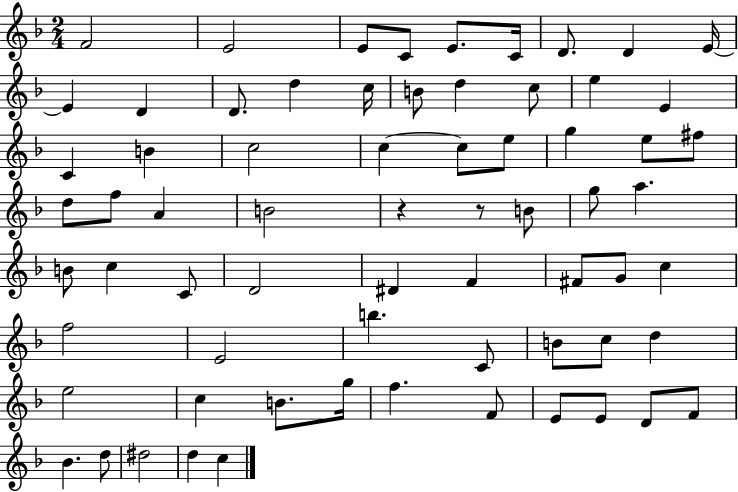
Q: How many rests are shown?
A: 2